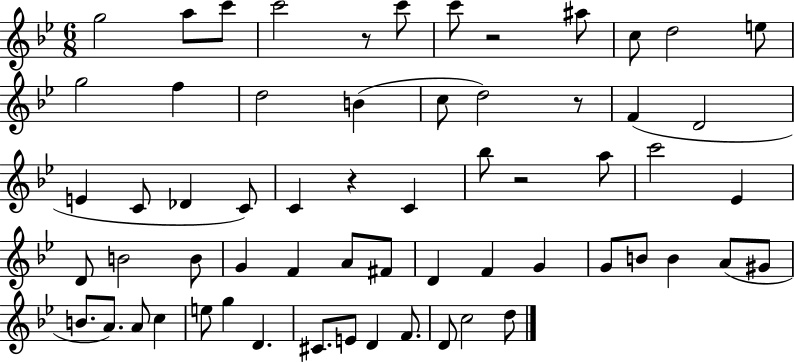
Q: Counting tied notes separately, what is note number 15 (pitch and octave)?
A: C5